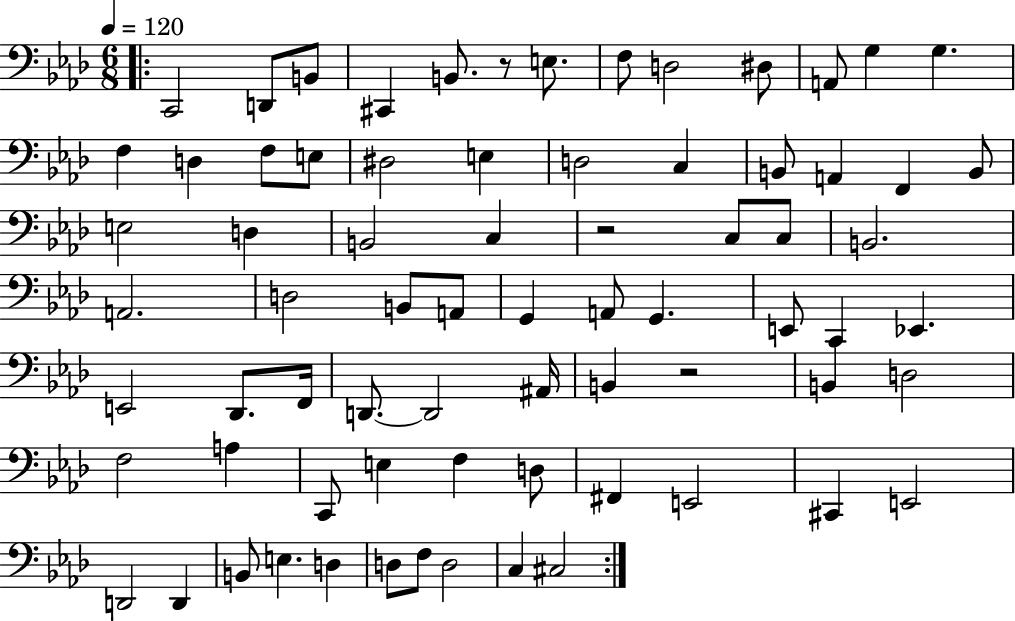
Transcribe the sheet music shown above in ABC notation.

X:1
T:
M:6/8
L:1/8
Q:1/4=120
K:Ab clef=bass
|: C,,4 =D,, =B,, | ^C,,2 =B,,3/2 z =E,3/2 | F, =D,4 ^D, | =A,, G,2 G,3 |
F,2 =D,2 F, =E, | ^D,4 =E,2 | =D,4 C,2 | =B,, =A,,2 F,,2 =B,, |
=E,4 =D,2 | =B,,4 C,2 | z4 C, C, | =B,,6 |
=A,,6 | =D,4 =B,, =A,, | G,,2 =A,, G,,3 | =E,, C,,2 _E,,3 |
=E,,4 D,,3/2 F,,/2 | =D,,3/2- =D,,4 ^A,,/2 | =B,,2 z4 | =B,,2 =D,4 |
F,4 =A,2 | C,, =E,2 F,2 =D, | ^F,,2 =E,,4 | ^C,,2 =E,,4 |
=D,,4 =D,,2 | =B,, =E,3 =D,2 | =D, F, =D,4 | C,2 ^C,4 :|